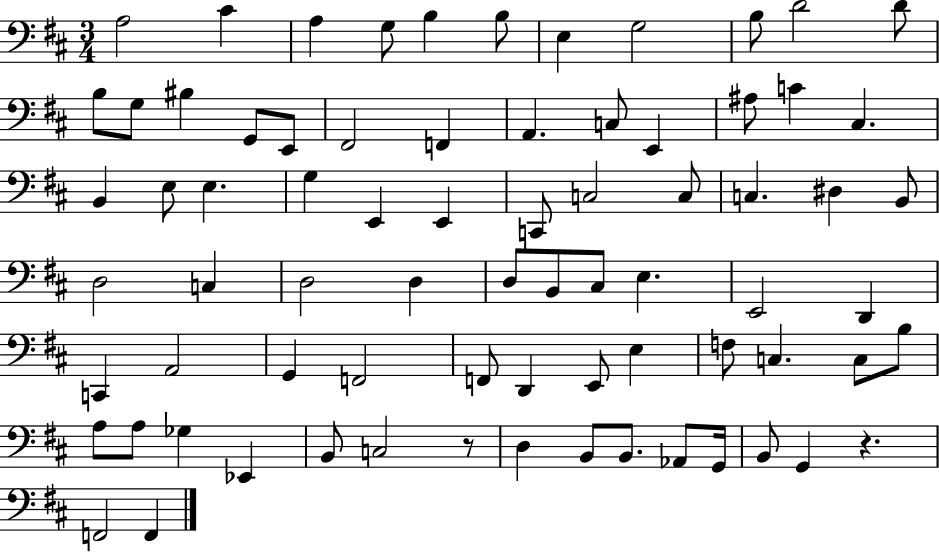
X:1
T:
M:3/4
L:1/8
K:D clef=bass
A,4 C2 | A,2 G, B,2 B, | E,2 G,4 | B, D4 D |
B, G, ^B,2 G,, E,, | F,,4 =F,,2 | A,,3 =C, E,,2 | ^A, =C2 ^C,3 |
B,,2 E, E,3 | G,2 E,,2 E,,2 | =C,, =C,4 =C, | =C,3 ^D,2 B,, |
D,4 =C,2 | D,4 D,2 | D, B,, C, E,3 | E,,4 D,,2 |
=C,,2 A,,4 | G,,2 =F,,4 | =F,, D,,2 E,, E,2 | =F, =C,3 =C, B, |
A, A, _G,2 _E,,2 | B,, =C,4 z | D,2 B,, B,,3/2 _A,, G,,/2 | B,, G,,2 z3 |
=F,,4 =F,,2 |]